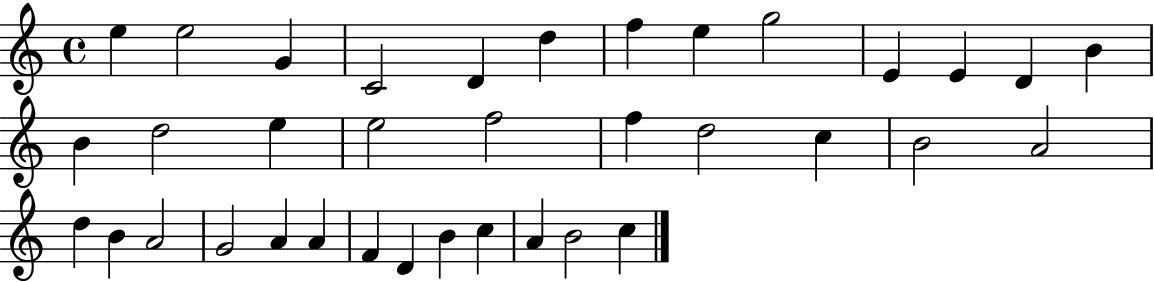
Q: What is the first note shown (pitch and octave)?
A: E5